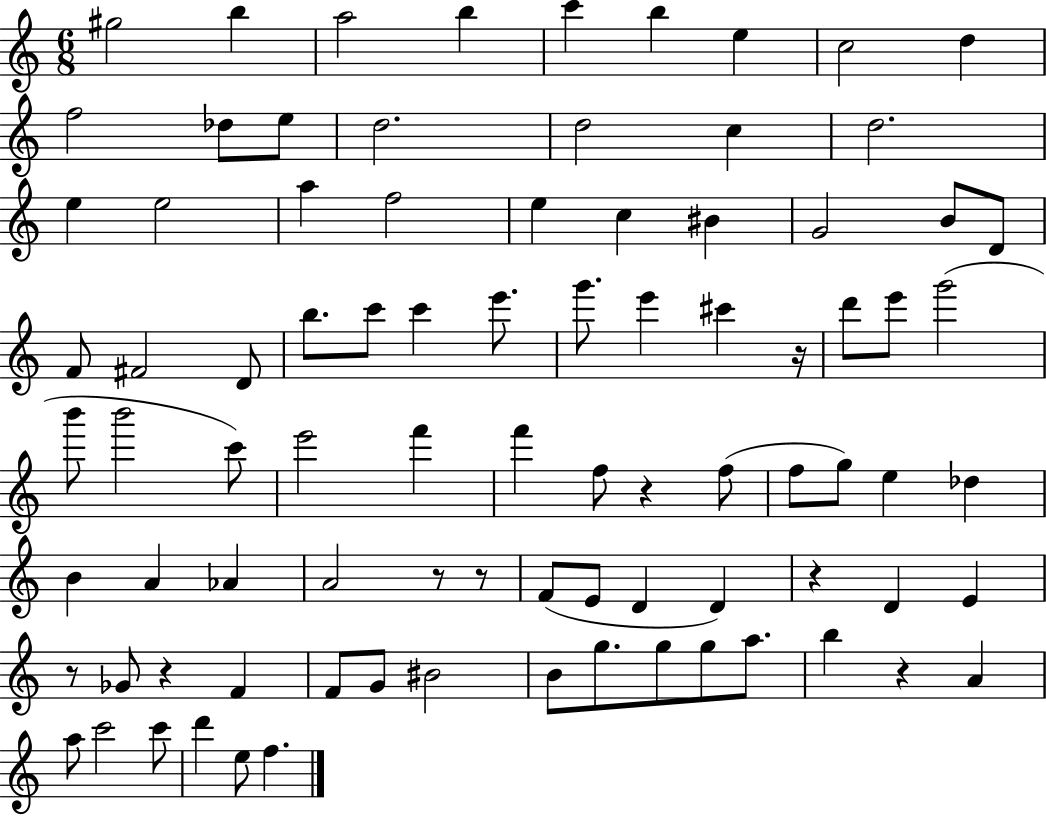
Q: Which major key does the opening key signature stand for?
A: C major